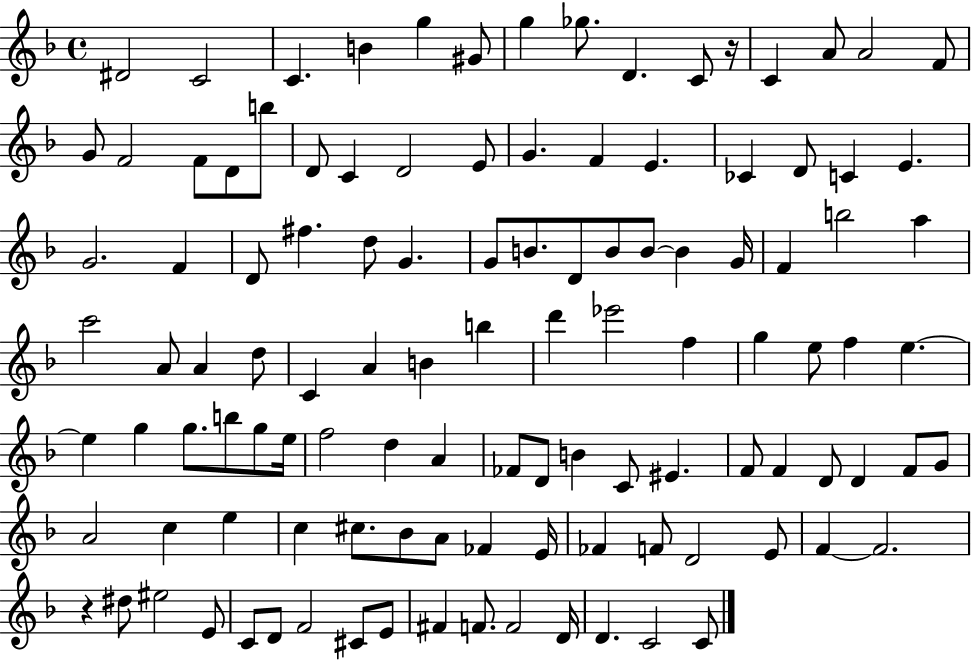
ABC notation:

X:1
T:
M:C
L:1/8
K:F
^D4 C4 | C3 =B2 g2 ^G | g2 _g3/2 D3 C z/2 | C2 A A4 F |
G F4 F D =b | D C2 D4 E | G3 F2 E3 | _C2 D =C2 E3 |
G6 F2 | D ^f3 d G3 | G =B3/2 D =B =B- =B2 G/2 | F2 =b4 a2 |
c'4 A A2 d | C2 A2 =B2 =b2 | d'2 _e'4 f2 | g2 e f2 e3- |
e2 g2 g3/2 =b g e/2 | f4 d2 A2 | _F D =B2 C ^E3 | F F2 D D2 F G |
A4 c2 e2 | c2 ^c3/2 B A _F2 E/2 | _F2 =F D4 E | F2- F6 |
z2 ^d ^e4 =E | C D F4 ^C E | ^F2 =F3/2 =F4 D/2 | D3 C4 C |]